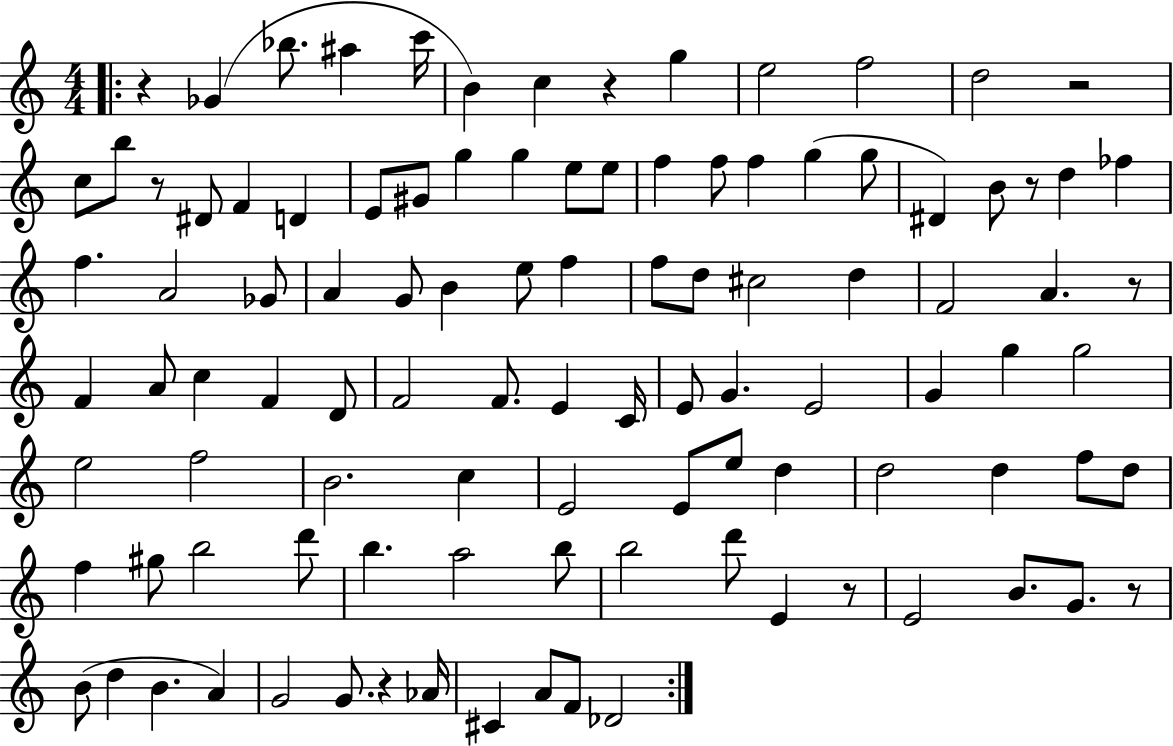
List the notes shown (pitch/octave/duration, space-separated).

R/q Gb4/q Bb5/e. A#5/q C6/s B4/q C5/q R/q G5/q E5/h F5/h D5/h R/h C5/e B5/e R/e D#4/e F4/q D4/q E4/e G#4/e G5/q G5/q E5/e E5/e F5/q F5/e F5/q G5/q G5/e D#4/q B4/e R/e D5/q Fb5/q F5/q. A4/h Gb4/e A4/q G4/e B4/q E5/e F5/q F5/e D5/e C#5/h D5/q F4/h A4/q. R/e F4/q A4/e C5/q F4/q D4/e F4/h F4/e. E4/q C4/s E4/e G4/q. E4/h G4/q G5/q G5/h E5/h F5/h B4/h. C5/q E4/h E4/e E5/e D5/q D5/h D5/q F5/e D5/e F5/q G#5/e B5/h D6/e B5/q. A5/h B5/e B5/h D6/e E4/q R/e E4/h B4/e. G4/e. R/e B4/e D5/q B4/q. A4/q G4/h G4/e. R/q Ab4/s C#4/q A4/e F4/e Db4/h